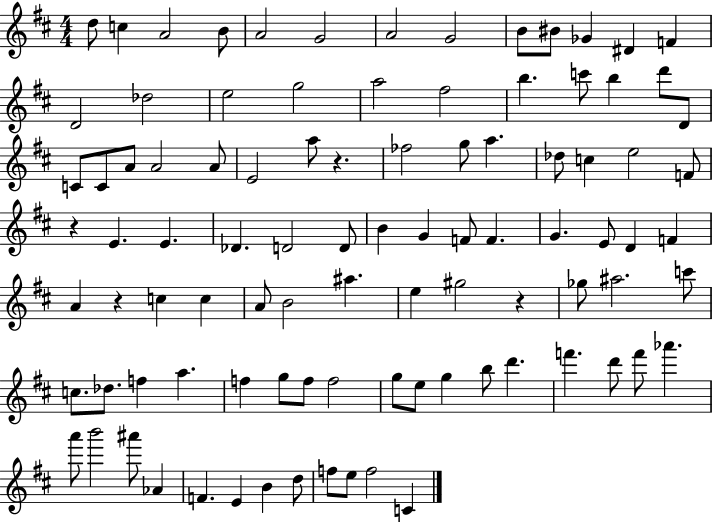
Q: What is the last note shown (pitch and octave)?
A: C4